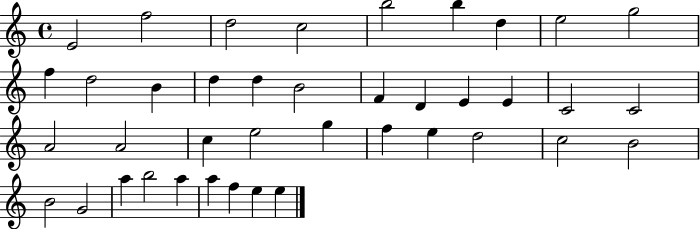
X:1
T:
M:C
L:1/8
K:C
E4 f4 | d4 c4 | b4 b2 d2 | e4 g4 |
f2 d4 B2 | d2 d2 B4 | F2 D2 E2 E2 | C4 C4 |
A4 A4 | c2 e4 g2 | f2 e2 d4 | c4 B4 |
B4 G4 | a2 b4 a2 | a2 f2 e2 e2 |]